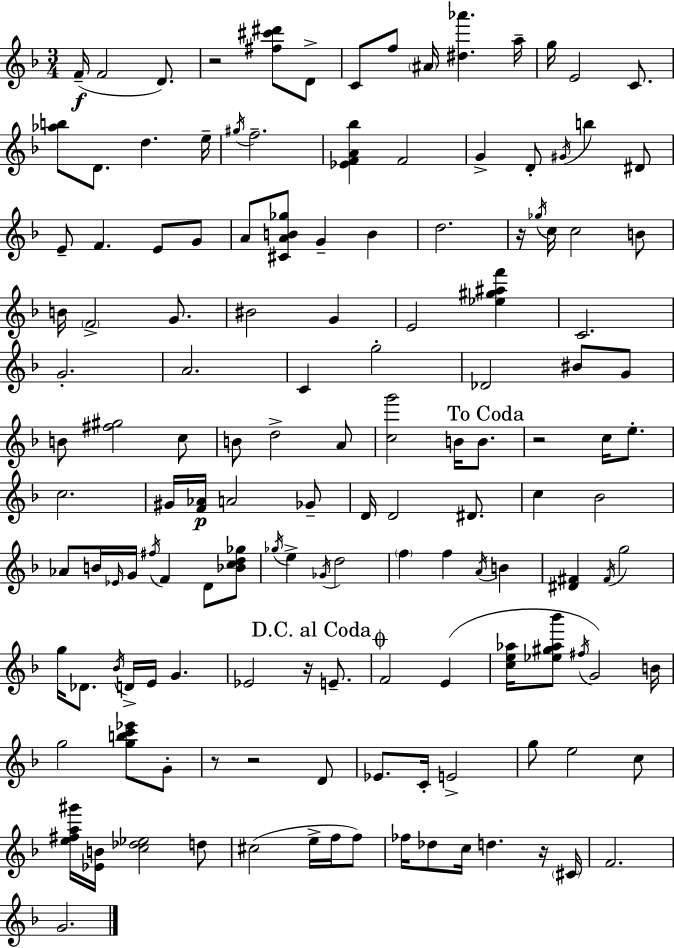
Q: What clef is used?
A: treble